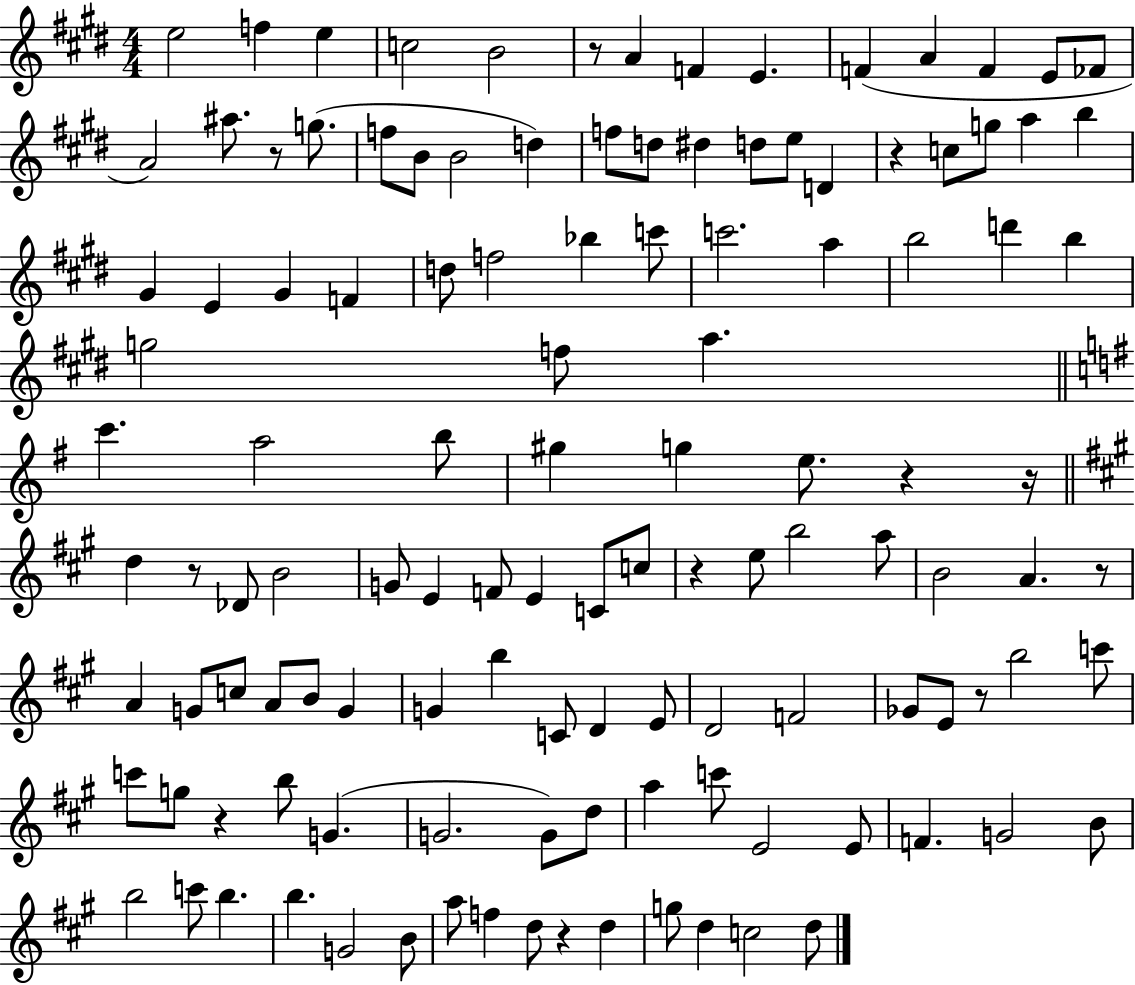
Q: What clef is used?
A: treble